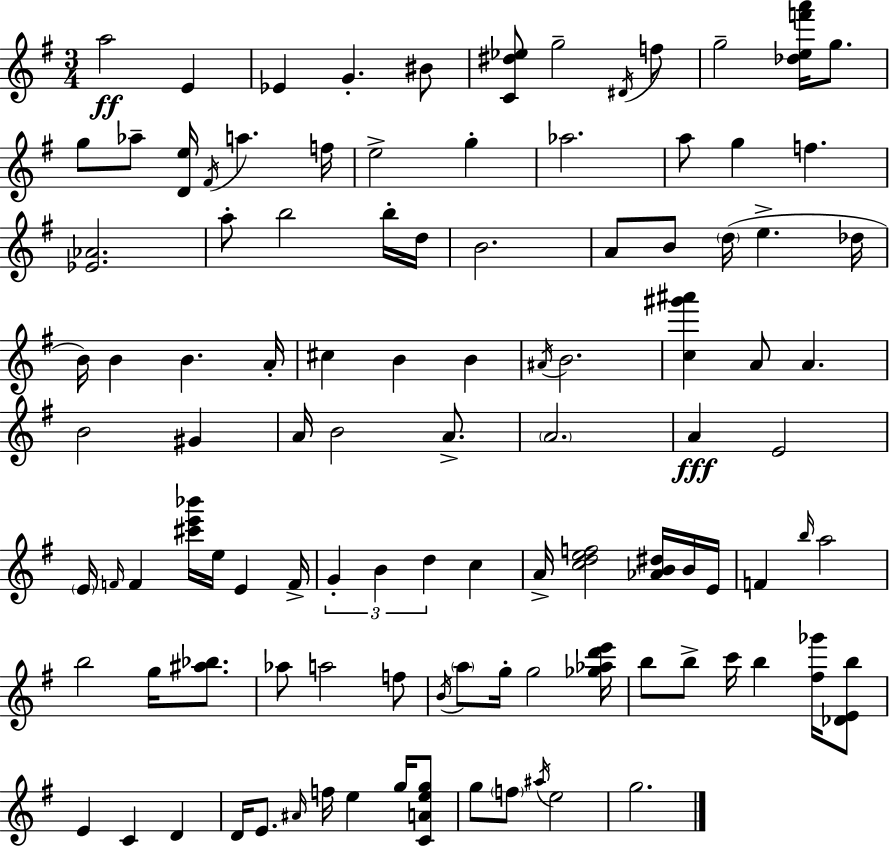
X:1
T:
M:3/4
L:1/8
K:G
!ff!a4 E2 | _E2 .G3 ^B | [C^d_e] !tenuto!g4 {/^D/2} =f | !tenuto!g4 [_de=f'a']/2 g3/2 |
g !tenuto!_a [De]/2 {/F/2} =a3 =f/2 | !accent!e4 .g2 | _a6 | a g2 =f3 |
[_E_A]6 | .a b4 .b/2 d/2 | B6 | A B (d/2 !accent!e3 _d/2 |
B/2) B2 B3 .A/2 | ^c2 B2 B2 | {/^A/2} B6 | [c^g'^a']2 =A =A3 |
B4 ^G2 | A/2 B4 !accent!A3/2 | A6 | !fff!A2 E4 |
E/2 {=F/2} =F2 [^c'e'_b']/2 e/2 E2 !accent!=F/2 | (3.G2 B2 d2 c2 | !accent!A/2 [cde=f]4 [_AB^d]/2 B/2 E/2 | =F2 {b/2} a4 |
b4 g/2 [^a_b]3/2 | _a =a4 =f | {/B/2} a .g/2 g4 [_g_ad'e']/2 | b !accent!b c'/2 b2 [f_g']/2 [_DEb] |
E2 C2 D2 | D/2 E3/2 {^A/2} =f/2 e2 g/2 [C=Aeg] | g =f {/^a/2} e4 | g6 |]